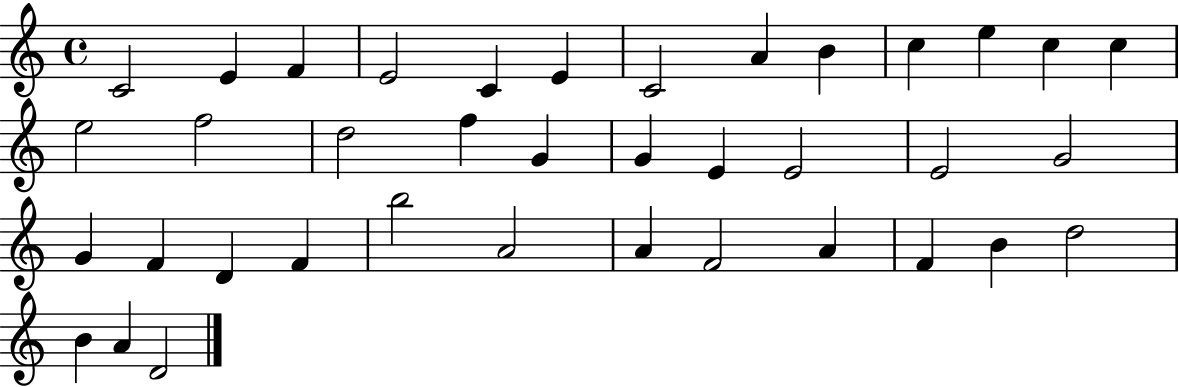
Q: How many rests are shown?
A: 0